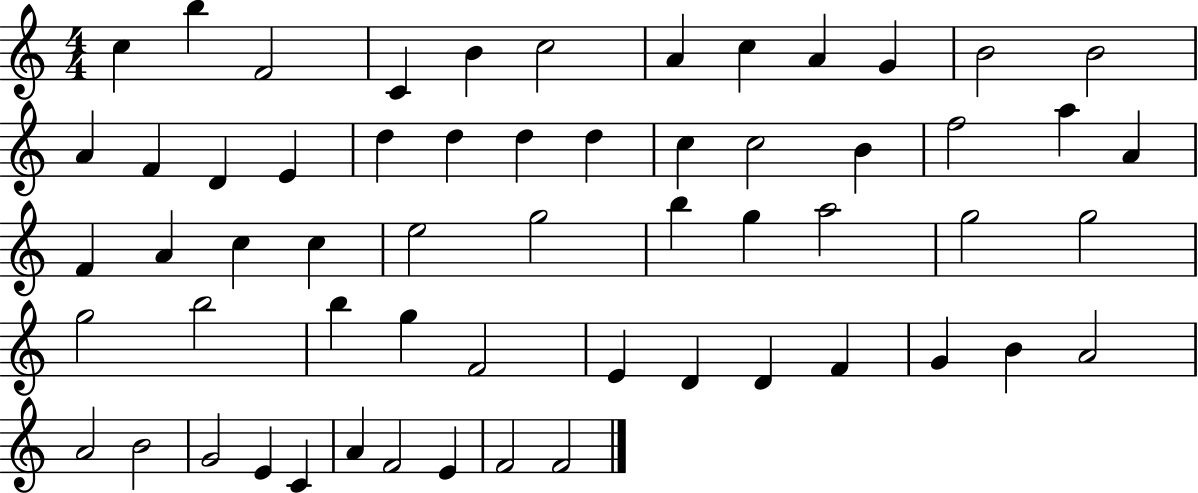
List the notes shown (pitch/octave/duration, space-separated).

C5/q B5/q F4/h C4/q B4/q C5/h A4/q C5/q A4/q G4/q B4/h B4/h A4/q F4/q D4/q E4/q D5/q D5/q D5/q D5/q C5/q C5/h B4/q F5/h A5/q A4/q F4/q A4/q C5/q C5/q E5/h G5/h B5/q G5/q A5/h G5/h G5/h G5/h B5/h B5/q G5/q F4/h E4/q D4/q D4/q F4/q G4/q B4/q A4/h A4/h B4/h G4/h E4/q C4/q A4/q F4/h E4/q F4/h F4/h